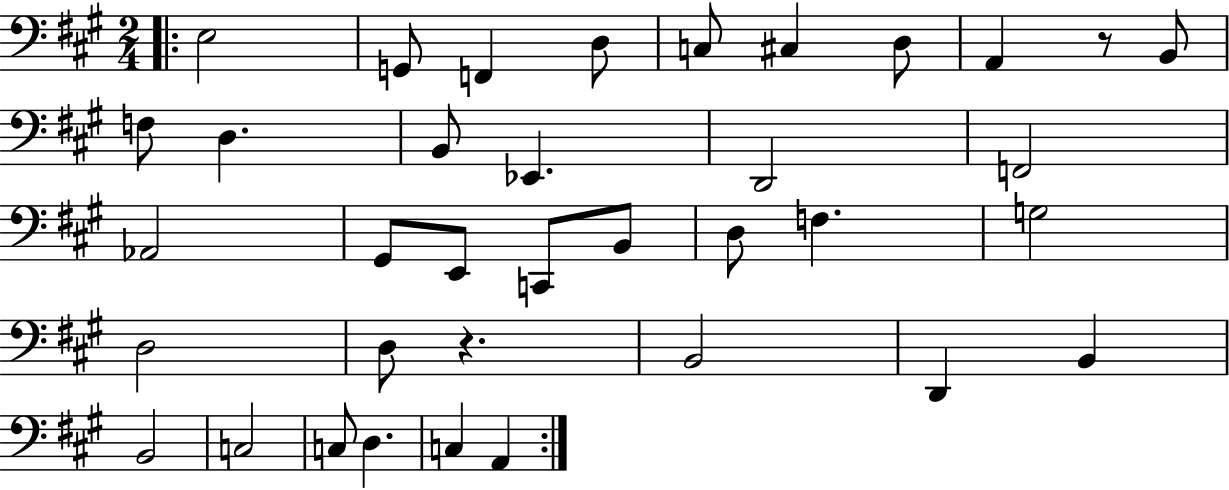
X:1
T:
M:2/4
L:1/8
K:A clef=bass
|: E,4 | =G,, =F,,2 D, | =C, ^C,2 D, | A,,2 z B,, |
=F, D,3 | B,, _E,,3 | D,,4 | =F,,4 |
_A,,4 | G,, E,, =C,, B,, | D, =F,3 | =G,4 |
D,4 | D, z3 | B,,4 | D,,2 B,,2 |
B,,4 | =C,4 | =C, D,3 | =C,2 A,,2 :|